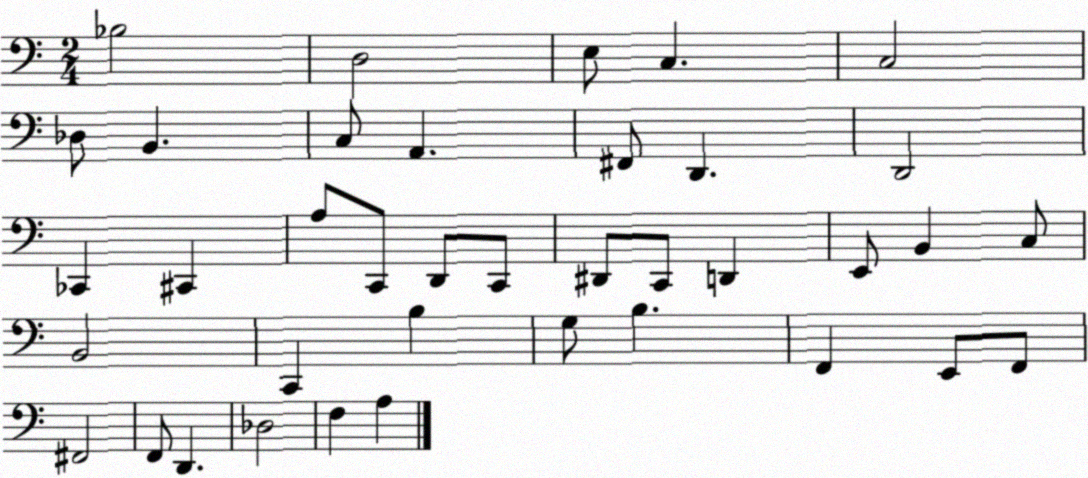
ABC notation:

X:1
T:
M:2/4
L:1/8
K:C clef=bass
_B,4 | D,4 | E, C,3 | C,4 |
_D, B,,3 | C, A,,3 | ^F,, D,,3 | D,,4 |
_C,,2 ^C,,2 | A, C,, D,, C,, | ^D,, C,, =D,,2 | E,, B,,2 C, |
B,,4 | C,,2 B,2 | G, B,3 | F,,2 E,, F,, |
^F,,4 | F,, D,,3 | _D,4 | F,2 A,2 |]